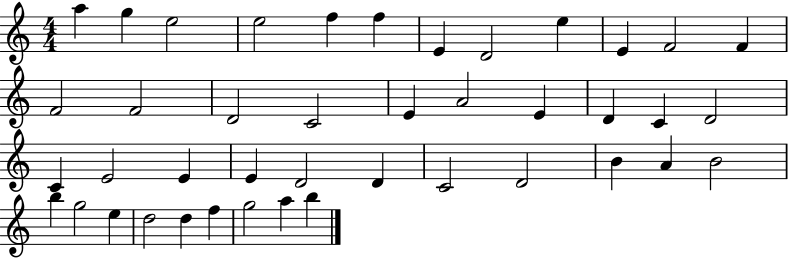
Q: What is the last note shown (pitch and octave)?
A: B5